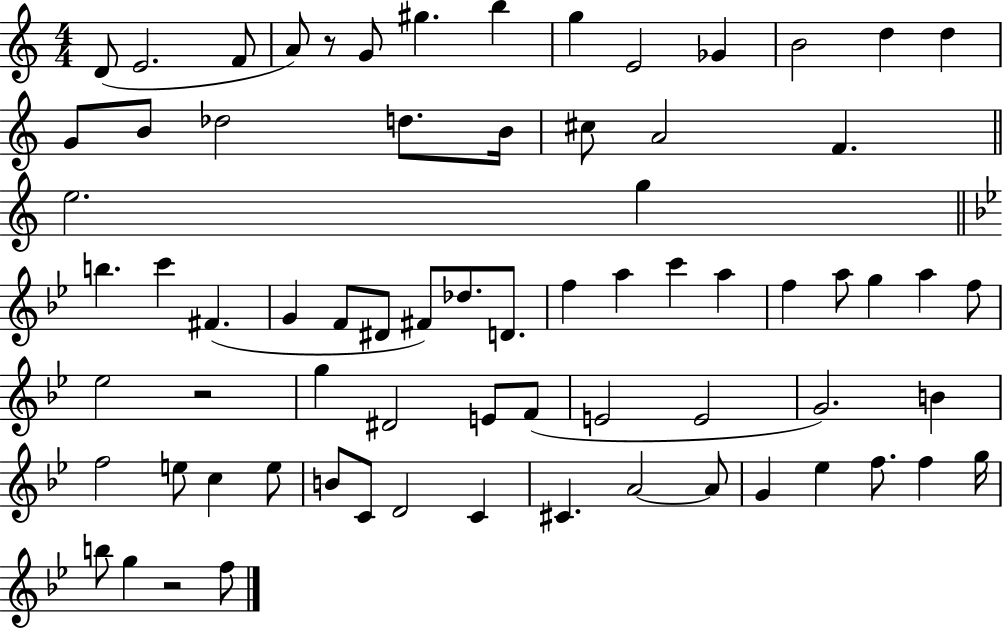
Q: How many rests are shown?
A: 3